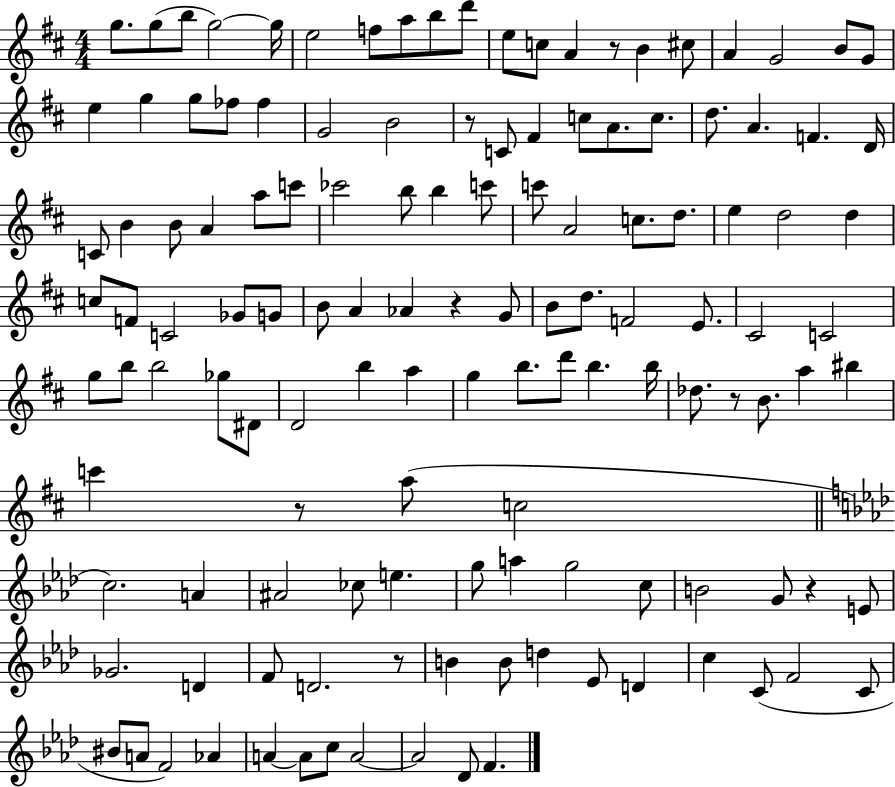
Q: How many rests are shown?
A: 7